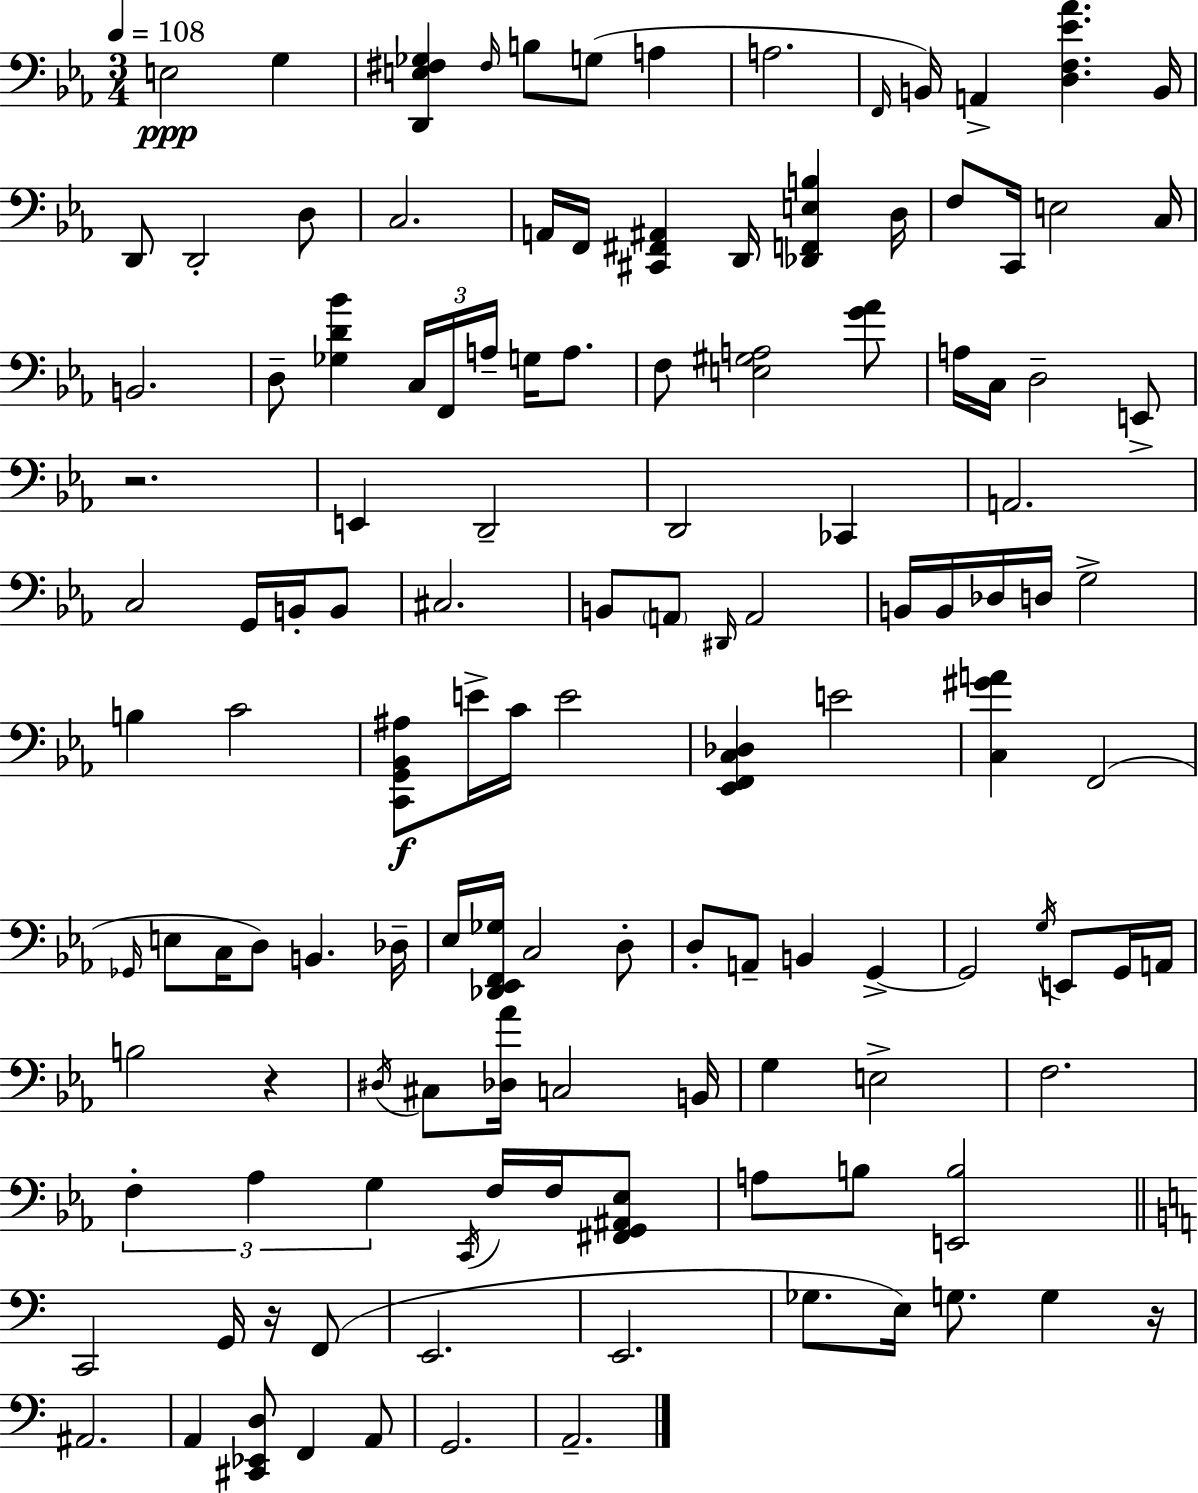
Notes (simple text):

E3/h G3/q [D2,E3,F#3,Gb3]/q {F#3/s} B3/e G3/e A3/q A3/h. {F2/s} B2/s A2/q [D3,F3,Eb4,Ab4]/q. B2/s D2/e D2/h D3/e C3/h. A2/s F2/s [C#2,F#2,A#2]/q D2/s [Db2,F2,E3,B3]/q D3/s F3/e C2/s E3/h C3/s B2/h. D3/e [Gb3,D4,Bb4]/q 3(C3/s F2/s A3/s) G3/s A3/e. F3/e [E3,G#3,A3]/h [G4,Ab4]/e A3/s C3/s D3/h E2/e R/h. E2/q D2/h D2/h Cb2/q A2/h. C3/h G2/s B2/s B2/e C#3/h. B2/e A2/e {D#2/s} A2/h B2/s B2/s Db3/s D3/s G3/h B3/q C4/h [C2,G2,Bb2,A#3]/e E4/s C4/s E4/h [Eb2,F2,C3,Db3]/q E4/h [C3,G#4,A4]/q F2/h {Gb2/s} E3/e C3/s D3/e B2/q. Db3/s Eb3/s [Db2,Eb2,F2,Gb3]/s C3/h D3/e D3/e A2/e B2/q G2/q G2/h {G3/s} E2/e G2/s A2/s B3/h R/q {D#3/s} C#3/e [Db3,Ab4]/s C3/h B2/s G3/q E3/h F3/h. 3(F3/q Ab3/q G3/q) {C2/s} F3/s F3/s [F#2,G2,A#2,Eb3]/e A3/e B3/e [E2,B3]/h C2/h G2/s R/s F2/e E2/h. E2/h. Gb3/e. E3/s G3/e. G3/q R/s A#2/h. A2/q [C#2,Eb2,D3]/e F2/q A2/e G2/h. A2/h.